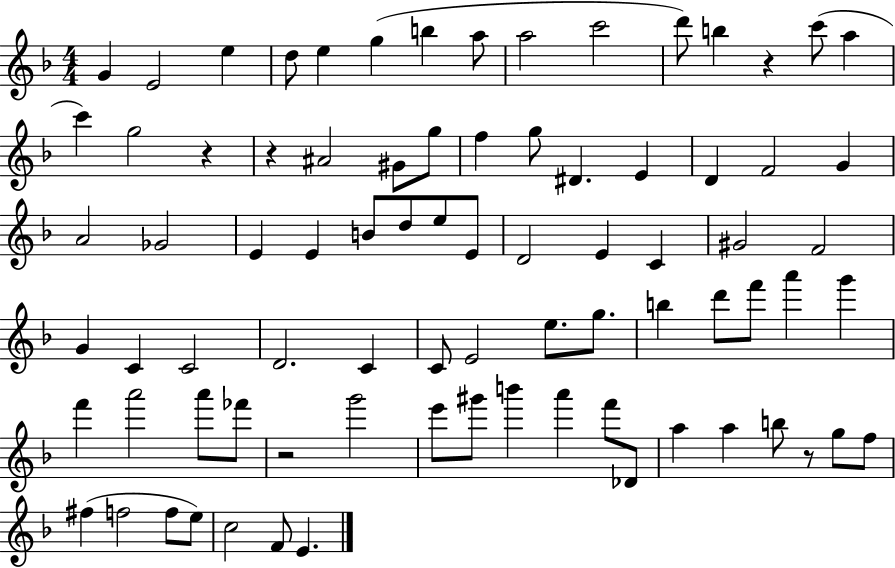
G4/q E4/h E5/q D5/e E5/q G5/q B5/q A5/e A5/h C6/h D6/e B5/q R/q C6/e A5/q C6/q G5/h R/q R/q A#4/h G#4/e G5/e F5/q G5/e D#4/q. E4/q D4/q F4/h G4/q A4/h Gb4/h E4/q E4/q B4/e D5/e E5/e E4/e D4/h E4/q C4/q G#4/h F4/h G4/q C4/q C4/h D4/h. C4/q C4/e E4/h E5/e. G5/e. B5/q D6/e F6/e A6/q G6/q F6/q A6/h A6/e Fb6/e R/h G6/h E6/e G#6/e B6/q A6/q F6/e Db4/e A5/q A5/q B5/e R/e G5/e F5/e F#5/q F5/h F5/e E5/e C5/h F4/e E4/q.